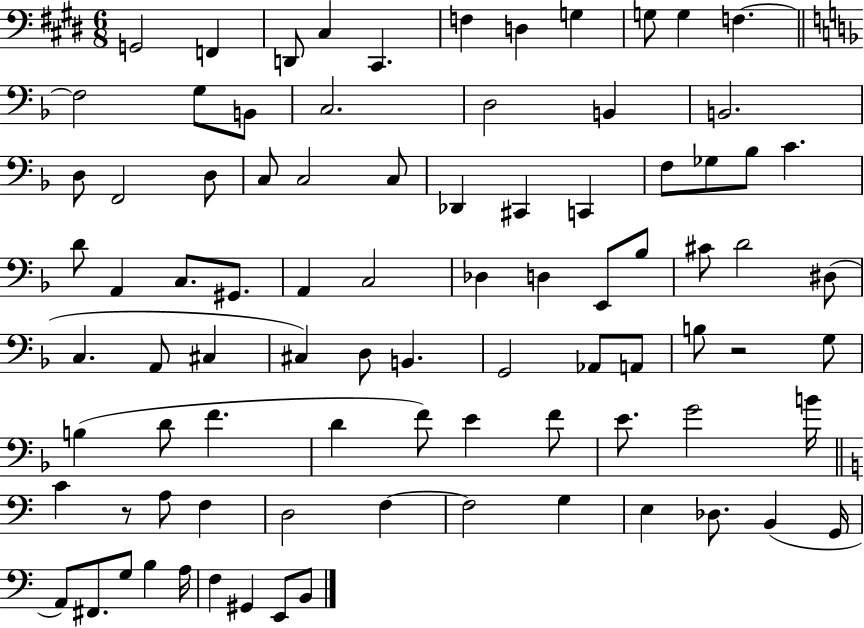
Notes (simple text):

G2/h F2/q D2/e C#3/q C#2/q. F3/q D3/q G3/q G3/e G3/q F3/q. F3/h G3/e B2/e C3/h. D3/h B2/q B2/h. D3/e F2/h D3/e C3/e C3/h C3/e Db2/q C#2/q C2/q F3/e Gb3/e Bb3/e C4/q. D4/e A2/q C3/e. G#2/e. A2/q C3/h Db3/q D3/q E2/e Bb3/e C#4/e D4/h D#3/e C3/q. A2/e C#3/q C#3/q D3/e B2/q. G2/h Ab2/e A2/e B3/e R/h G3/e B3/q D4/e F4/q. D4/q F4/e E4/q F4/e E4/e. G4/h B4/s C4/q R/e A3/e F3/q D3/h F3/q F3/h G3/q E3/q Db3/e. B2/q G2/s A2/e F#2/e. G3/e B3/q A3/s F3/q G#2/q E2/e B2/e